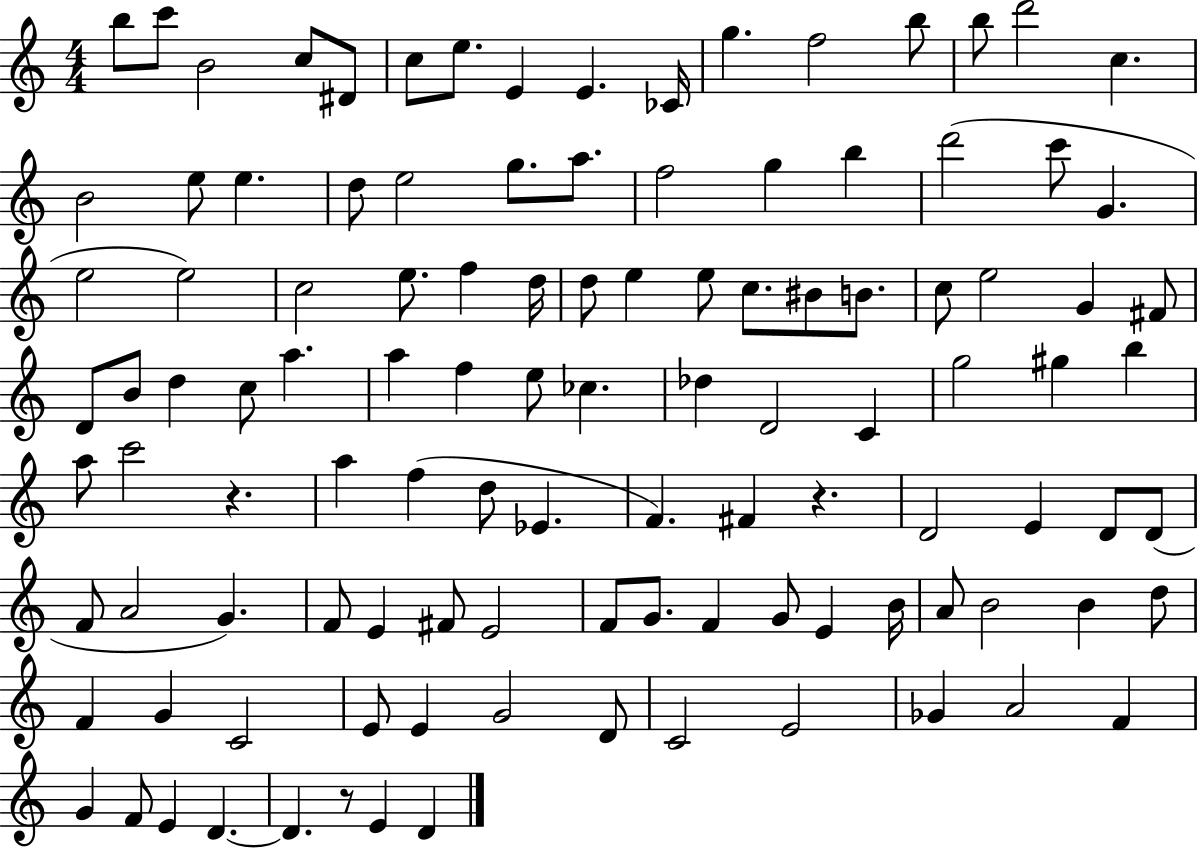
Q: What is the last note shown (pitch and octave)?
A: D4